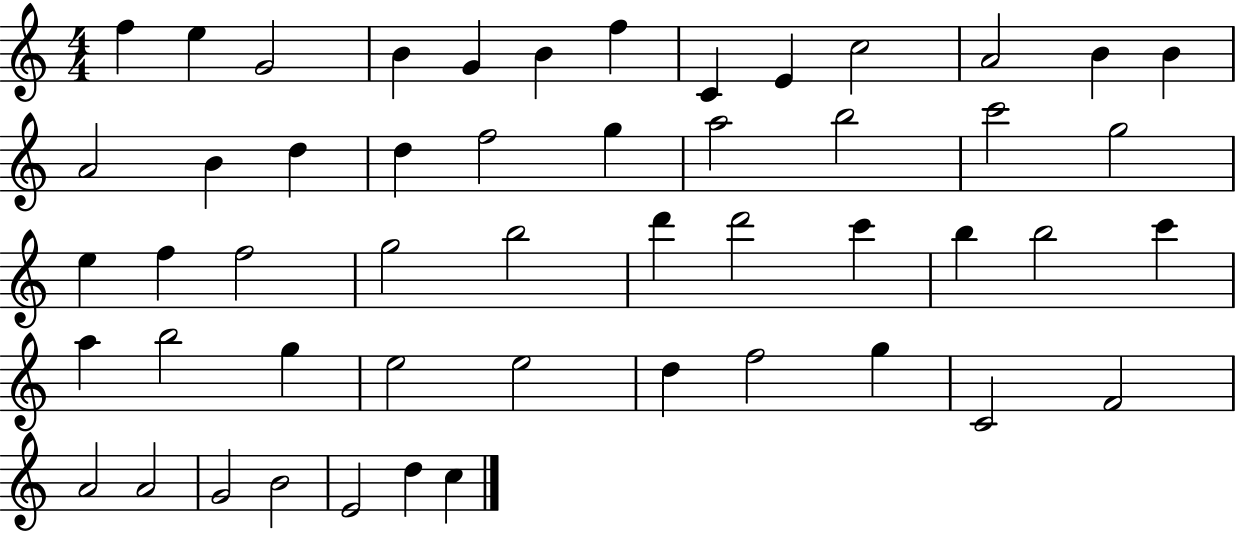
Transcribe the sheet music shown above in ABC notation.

X:1
T:
M:4/4
L:1/8
K:C
f2 e2 G4 | B2 G2 B2 f2 | C2 E2 c4 | A4 B2 B2 |
A4 B2 d2 | d2 f4 g2 | a4 b4 | c'4 g4 |
e2 f2 f4 | g4 b4 | d'2 d'4 c'2 | b2 b4 c'2 |
a2 b4 g2 | e4 e4 | d2 f4 g2 | C4 F4 |
A4 A4 | G4 B4 | E4 d2 c2 |]